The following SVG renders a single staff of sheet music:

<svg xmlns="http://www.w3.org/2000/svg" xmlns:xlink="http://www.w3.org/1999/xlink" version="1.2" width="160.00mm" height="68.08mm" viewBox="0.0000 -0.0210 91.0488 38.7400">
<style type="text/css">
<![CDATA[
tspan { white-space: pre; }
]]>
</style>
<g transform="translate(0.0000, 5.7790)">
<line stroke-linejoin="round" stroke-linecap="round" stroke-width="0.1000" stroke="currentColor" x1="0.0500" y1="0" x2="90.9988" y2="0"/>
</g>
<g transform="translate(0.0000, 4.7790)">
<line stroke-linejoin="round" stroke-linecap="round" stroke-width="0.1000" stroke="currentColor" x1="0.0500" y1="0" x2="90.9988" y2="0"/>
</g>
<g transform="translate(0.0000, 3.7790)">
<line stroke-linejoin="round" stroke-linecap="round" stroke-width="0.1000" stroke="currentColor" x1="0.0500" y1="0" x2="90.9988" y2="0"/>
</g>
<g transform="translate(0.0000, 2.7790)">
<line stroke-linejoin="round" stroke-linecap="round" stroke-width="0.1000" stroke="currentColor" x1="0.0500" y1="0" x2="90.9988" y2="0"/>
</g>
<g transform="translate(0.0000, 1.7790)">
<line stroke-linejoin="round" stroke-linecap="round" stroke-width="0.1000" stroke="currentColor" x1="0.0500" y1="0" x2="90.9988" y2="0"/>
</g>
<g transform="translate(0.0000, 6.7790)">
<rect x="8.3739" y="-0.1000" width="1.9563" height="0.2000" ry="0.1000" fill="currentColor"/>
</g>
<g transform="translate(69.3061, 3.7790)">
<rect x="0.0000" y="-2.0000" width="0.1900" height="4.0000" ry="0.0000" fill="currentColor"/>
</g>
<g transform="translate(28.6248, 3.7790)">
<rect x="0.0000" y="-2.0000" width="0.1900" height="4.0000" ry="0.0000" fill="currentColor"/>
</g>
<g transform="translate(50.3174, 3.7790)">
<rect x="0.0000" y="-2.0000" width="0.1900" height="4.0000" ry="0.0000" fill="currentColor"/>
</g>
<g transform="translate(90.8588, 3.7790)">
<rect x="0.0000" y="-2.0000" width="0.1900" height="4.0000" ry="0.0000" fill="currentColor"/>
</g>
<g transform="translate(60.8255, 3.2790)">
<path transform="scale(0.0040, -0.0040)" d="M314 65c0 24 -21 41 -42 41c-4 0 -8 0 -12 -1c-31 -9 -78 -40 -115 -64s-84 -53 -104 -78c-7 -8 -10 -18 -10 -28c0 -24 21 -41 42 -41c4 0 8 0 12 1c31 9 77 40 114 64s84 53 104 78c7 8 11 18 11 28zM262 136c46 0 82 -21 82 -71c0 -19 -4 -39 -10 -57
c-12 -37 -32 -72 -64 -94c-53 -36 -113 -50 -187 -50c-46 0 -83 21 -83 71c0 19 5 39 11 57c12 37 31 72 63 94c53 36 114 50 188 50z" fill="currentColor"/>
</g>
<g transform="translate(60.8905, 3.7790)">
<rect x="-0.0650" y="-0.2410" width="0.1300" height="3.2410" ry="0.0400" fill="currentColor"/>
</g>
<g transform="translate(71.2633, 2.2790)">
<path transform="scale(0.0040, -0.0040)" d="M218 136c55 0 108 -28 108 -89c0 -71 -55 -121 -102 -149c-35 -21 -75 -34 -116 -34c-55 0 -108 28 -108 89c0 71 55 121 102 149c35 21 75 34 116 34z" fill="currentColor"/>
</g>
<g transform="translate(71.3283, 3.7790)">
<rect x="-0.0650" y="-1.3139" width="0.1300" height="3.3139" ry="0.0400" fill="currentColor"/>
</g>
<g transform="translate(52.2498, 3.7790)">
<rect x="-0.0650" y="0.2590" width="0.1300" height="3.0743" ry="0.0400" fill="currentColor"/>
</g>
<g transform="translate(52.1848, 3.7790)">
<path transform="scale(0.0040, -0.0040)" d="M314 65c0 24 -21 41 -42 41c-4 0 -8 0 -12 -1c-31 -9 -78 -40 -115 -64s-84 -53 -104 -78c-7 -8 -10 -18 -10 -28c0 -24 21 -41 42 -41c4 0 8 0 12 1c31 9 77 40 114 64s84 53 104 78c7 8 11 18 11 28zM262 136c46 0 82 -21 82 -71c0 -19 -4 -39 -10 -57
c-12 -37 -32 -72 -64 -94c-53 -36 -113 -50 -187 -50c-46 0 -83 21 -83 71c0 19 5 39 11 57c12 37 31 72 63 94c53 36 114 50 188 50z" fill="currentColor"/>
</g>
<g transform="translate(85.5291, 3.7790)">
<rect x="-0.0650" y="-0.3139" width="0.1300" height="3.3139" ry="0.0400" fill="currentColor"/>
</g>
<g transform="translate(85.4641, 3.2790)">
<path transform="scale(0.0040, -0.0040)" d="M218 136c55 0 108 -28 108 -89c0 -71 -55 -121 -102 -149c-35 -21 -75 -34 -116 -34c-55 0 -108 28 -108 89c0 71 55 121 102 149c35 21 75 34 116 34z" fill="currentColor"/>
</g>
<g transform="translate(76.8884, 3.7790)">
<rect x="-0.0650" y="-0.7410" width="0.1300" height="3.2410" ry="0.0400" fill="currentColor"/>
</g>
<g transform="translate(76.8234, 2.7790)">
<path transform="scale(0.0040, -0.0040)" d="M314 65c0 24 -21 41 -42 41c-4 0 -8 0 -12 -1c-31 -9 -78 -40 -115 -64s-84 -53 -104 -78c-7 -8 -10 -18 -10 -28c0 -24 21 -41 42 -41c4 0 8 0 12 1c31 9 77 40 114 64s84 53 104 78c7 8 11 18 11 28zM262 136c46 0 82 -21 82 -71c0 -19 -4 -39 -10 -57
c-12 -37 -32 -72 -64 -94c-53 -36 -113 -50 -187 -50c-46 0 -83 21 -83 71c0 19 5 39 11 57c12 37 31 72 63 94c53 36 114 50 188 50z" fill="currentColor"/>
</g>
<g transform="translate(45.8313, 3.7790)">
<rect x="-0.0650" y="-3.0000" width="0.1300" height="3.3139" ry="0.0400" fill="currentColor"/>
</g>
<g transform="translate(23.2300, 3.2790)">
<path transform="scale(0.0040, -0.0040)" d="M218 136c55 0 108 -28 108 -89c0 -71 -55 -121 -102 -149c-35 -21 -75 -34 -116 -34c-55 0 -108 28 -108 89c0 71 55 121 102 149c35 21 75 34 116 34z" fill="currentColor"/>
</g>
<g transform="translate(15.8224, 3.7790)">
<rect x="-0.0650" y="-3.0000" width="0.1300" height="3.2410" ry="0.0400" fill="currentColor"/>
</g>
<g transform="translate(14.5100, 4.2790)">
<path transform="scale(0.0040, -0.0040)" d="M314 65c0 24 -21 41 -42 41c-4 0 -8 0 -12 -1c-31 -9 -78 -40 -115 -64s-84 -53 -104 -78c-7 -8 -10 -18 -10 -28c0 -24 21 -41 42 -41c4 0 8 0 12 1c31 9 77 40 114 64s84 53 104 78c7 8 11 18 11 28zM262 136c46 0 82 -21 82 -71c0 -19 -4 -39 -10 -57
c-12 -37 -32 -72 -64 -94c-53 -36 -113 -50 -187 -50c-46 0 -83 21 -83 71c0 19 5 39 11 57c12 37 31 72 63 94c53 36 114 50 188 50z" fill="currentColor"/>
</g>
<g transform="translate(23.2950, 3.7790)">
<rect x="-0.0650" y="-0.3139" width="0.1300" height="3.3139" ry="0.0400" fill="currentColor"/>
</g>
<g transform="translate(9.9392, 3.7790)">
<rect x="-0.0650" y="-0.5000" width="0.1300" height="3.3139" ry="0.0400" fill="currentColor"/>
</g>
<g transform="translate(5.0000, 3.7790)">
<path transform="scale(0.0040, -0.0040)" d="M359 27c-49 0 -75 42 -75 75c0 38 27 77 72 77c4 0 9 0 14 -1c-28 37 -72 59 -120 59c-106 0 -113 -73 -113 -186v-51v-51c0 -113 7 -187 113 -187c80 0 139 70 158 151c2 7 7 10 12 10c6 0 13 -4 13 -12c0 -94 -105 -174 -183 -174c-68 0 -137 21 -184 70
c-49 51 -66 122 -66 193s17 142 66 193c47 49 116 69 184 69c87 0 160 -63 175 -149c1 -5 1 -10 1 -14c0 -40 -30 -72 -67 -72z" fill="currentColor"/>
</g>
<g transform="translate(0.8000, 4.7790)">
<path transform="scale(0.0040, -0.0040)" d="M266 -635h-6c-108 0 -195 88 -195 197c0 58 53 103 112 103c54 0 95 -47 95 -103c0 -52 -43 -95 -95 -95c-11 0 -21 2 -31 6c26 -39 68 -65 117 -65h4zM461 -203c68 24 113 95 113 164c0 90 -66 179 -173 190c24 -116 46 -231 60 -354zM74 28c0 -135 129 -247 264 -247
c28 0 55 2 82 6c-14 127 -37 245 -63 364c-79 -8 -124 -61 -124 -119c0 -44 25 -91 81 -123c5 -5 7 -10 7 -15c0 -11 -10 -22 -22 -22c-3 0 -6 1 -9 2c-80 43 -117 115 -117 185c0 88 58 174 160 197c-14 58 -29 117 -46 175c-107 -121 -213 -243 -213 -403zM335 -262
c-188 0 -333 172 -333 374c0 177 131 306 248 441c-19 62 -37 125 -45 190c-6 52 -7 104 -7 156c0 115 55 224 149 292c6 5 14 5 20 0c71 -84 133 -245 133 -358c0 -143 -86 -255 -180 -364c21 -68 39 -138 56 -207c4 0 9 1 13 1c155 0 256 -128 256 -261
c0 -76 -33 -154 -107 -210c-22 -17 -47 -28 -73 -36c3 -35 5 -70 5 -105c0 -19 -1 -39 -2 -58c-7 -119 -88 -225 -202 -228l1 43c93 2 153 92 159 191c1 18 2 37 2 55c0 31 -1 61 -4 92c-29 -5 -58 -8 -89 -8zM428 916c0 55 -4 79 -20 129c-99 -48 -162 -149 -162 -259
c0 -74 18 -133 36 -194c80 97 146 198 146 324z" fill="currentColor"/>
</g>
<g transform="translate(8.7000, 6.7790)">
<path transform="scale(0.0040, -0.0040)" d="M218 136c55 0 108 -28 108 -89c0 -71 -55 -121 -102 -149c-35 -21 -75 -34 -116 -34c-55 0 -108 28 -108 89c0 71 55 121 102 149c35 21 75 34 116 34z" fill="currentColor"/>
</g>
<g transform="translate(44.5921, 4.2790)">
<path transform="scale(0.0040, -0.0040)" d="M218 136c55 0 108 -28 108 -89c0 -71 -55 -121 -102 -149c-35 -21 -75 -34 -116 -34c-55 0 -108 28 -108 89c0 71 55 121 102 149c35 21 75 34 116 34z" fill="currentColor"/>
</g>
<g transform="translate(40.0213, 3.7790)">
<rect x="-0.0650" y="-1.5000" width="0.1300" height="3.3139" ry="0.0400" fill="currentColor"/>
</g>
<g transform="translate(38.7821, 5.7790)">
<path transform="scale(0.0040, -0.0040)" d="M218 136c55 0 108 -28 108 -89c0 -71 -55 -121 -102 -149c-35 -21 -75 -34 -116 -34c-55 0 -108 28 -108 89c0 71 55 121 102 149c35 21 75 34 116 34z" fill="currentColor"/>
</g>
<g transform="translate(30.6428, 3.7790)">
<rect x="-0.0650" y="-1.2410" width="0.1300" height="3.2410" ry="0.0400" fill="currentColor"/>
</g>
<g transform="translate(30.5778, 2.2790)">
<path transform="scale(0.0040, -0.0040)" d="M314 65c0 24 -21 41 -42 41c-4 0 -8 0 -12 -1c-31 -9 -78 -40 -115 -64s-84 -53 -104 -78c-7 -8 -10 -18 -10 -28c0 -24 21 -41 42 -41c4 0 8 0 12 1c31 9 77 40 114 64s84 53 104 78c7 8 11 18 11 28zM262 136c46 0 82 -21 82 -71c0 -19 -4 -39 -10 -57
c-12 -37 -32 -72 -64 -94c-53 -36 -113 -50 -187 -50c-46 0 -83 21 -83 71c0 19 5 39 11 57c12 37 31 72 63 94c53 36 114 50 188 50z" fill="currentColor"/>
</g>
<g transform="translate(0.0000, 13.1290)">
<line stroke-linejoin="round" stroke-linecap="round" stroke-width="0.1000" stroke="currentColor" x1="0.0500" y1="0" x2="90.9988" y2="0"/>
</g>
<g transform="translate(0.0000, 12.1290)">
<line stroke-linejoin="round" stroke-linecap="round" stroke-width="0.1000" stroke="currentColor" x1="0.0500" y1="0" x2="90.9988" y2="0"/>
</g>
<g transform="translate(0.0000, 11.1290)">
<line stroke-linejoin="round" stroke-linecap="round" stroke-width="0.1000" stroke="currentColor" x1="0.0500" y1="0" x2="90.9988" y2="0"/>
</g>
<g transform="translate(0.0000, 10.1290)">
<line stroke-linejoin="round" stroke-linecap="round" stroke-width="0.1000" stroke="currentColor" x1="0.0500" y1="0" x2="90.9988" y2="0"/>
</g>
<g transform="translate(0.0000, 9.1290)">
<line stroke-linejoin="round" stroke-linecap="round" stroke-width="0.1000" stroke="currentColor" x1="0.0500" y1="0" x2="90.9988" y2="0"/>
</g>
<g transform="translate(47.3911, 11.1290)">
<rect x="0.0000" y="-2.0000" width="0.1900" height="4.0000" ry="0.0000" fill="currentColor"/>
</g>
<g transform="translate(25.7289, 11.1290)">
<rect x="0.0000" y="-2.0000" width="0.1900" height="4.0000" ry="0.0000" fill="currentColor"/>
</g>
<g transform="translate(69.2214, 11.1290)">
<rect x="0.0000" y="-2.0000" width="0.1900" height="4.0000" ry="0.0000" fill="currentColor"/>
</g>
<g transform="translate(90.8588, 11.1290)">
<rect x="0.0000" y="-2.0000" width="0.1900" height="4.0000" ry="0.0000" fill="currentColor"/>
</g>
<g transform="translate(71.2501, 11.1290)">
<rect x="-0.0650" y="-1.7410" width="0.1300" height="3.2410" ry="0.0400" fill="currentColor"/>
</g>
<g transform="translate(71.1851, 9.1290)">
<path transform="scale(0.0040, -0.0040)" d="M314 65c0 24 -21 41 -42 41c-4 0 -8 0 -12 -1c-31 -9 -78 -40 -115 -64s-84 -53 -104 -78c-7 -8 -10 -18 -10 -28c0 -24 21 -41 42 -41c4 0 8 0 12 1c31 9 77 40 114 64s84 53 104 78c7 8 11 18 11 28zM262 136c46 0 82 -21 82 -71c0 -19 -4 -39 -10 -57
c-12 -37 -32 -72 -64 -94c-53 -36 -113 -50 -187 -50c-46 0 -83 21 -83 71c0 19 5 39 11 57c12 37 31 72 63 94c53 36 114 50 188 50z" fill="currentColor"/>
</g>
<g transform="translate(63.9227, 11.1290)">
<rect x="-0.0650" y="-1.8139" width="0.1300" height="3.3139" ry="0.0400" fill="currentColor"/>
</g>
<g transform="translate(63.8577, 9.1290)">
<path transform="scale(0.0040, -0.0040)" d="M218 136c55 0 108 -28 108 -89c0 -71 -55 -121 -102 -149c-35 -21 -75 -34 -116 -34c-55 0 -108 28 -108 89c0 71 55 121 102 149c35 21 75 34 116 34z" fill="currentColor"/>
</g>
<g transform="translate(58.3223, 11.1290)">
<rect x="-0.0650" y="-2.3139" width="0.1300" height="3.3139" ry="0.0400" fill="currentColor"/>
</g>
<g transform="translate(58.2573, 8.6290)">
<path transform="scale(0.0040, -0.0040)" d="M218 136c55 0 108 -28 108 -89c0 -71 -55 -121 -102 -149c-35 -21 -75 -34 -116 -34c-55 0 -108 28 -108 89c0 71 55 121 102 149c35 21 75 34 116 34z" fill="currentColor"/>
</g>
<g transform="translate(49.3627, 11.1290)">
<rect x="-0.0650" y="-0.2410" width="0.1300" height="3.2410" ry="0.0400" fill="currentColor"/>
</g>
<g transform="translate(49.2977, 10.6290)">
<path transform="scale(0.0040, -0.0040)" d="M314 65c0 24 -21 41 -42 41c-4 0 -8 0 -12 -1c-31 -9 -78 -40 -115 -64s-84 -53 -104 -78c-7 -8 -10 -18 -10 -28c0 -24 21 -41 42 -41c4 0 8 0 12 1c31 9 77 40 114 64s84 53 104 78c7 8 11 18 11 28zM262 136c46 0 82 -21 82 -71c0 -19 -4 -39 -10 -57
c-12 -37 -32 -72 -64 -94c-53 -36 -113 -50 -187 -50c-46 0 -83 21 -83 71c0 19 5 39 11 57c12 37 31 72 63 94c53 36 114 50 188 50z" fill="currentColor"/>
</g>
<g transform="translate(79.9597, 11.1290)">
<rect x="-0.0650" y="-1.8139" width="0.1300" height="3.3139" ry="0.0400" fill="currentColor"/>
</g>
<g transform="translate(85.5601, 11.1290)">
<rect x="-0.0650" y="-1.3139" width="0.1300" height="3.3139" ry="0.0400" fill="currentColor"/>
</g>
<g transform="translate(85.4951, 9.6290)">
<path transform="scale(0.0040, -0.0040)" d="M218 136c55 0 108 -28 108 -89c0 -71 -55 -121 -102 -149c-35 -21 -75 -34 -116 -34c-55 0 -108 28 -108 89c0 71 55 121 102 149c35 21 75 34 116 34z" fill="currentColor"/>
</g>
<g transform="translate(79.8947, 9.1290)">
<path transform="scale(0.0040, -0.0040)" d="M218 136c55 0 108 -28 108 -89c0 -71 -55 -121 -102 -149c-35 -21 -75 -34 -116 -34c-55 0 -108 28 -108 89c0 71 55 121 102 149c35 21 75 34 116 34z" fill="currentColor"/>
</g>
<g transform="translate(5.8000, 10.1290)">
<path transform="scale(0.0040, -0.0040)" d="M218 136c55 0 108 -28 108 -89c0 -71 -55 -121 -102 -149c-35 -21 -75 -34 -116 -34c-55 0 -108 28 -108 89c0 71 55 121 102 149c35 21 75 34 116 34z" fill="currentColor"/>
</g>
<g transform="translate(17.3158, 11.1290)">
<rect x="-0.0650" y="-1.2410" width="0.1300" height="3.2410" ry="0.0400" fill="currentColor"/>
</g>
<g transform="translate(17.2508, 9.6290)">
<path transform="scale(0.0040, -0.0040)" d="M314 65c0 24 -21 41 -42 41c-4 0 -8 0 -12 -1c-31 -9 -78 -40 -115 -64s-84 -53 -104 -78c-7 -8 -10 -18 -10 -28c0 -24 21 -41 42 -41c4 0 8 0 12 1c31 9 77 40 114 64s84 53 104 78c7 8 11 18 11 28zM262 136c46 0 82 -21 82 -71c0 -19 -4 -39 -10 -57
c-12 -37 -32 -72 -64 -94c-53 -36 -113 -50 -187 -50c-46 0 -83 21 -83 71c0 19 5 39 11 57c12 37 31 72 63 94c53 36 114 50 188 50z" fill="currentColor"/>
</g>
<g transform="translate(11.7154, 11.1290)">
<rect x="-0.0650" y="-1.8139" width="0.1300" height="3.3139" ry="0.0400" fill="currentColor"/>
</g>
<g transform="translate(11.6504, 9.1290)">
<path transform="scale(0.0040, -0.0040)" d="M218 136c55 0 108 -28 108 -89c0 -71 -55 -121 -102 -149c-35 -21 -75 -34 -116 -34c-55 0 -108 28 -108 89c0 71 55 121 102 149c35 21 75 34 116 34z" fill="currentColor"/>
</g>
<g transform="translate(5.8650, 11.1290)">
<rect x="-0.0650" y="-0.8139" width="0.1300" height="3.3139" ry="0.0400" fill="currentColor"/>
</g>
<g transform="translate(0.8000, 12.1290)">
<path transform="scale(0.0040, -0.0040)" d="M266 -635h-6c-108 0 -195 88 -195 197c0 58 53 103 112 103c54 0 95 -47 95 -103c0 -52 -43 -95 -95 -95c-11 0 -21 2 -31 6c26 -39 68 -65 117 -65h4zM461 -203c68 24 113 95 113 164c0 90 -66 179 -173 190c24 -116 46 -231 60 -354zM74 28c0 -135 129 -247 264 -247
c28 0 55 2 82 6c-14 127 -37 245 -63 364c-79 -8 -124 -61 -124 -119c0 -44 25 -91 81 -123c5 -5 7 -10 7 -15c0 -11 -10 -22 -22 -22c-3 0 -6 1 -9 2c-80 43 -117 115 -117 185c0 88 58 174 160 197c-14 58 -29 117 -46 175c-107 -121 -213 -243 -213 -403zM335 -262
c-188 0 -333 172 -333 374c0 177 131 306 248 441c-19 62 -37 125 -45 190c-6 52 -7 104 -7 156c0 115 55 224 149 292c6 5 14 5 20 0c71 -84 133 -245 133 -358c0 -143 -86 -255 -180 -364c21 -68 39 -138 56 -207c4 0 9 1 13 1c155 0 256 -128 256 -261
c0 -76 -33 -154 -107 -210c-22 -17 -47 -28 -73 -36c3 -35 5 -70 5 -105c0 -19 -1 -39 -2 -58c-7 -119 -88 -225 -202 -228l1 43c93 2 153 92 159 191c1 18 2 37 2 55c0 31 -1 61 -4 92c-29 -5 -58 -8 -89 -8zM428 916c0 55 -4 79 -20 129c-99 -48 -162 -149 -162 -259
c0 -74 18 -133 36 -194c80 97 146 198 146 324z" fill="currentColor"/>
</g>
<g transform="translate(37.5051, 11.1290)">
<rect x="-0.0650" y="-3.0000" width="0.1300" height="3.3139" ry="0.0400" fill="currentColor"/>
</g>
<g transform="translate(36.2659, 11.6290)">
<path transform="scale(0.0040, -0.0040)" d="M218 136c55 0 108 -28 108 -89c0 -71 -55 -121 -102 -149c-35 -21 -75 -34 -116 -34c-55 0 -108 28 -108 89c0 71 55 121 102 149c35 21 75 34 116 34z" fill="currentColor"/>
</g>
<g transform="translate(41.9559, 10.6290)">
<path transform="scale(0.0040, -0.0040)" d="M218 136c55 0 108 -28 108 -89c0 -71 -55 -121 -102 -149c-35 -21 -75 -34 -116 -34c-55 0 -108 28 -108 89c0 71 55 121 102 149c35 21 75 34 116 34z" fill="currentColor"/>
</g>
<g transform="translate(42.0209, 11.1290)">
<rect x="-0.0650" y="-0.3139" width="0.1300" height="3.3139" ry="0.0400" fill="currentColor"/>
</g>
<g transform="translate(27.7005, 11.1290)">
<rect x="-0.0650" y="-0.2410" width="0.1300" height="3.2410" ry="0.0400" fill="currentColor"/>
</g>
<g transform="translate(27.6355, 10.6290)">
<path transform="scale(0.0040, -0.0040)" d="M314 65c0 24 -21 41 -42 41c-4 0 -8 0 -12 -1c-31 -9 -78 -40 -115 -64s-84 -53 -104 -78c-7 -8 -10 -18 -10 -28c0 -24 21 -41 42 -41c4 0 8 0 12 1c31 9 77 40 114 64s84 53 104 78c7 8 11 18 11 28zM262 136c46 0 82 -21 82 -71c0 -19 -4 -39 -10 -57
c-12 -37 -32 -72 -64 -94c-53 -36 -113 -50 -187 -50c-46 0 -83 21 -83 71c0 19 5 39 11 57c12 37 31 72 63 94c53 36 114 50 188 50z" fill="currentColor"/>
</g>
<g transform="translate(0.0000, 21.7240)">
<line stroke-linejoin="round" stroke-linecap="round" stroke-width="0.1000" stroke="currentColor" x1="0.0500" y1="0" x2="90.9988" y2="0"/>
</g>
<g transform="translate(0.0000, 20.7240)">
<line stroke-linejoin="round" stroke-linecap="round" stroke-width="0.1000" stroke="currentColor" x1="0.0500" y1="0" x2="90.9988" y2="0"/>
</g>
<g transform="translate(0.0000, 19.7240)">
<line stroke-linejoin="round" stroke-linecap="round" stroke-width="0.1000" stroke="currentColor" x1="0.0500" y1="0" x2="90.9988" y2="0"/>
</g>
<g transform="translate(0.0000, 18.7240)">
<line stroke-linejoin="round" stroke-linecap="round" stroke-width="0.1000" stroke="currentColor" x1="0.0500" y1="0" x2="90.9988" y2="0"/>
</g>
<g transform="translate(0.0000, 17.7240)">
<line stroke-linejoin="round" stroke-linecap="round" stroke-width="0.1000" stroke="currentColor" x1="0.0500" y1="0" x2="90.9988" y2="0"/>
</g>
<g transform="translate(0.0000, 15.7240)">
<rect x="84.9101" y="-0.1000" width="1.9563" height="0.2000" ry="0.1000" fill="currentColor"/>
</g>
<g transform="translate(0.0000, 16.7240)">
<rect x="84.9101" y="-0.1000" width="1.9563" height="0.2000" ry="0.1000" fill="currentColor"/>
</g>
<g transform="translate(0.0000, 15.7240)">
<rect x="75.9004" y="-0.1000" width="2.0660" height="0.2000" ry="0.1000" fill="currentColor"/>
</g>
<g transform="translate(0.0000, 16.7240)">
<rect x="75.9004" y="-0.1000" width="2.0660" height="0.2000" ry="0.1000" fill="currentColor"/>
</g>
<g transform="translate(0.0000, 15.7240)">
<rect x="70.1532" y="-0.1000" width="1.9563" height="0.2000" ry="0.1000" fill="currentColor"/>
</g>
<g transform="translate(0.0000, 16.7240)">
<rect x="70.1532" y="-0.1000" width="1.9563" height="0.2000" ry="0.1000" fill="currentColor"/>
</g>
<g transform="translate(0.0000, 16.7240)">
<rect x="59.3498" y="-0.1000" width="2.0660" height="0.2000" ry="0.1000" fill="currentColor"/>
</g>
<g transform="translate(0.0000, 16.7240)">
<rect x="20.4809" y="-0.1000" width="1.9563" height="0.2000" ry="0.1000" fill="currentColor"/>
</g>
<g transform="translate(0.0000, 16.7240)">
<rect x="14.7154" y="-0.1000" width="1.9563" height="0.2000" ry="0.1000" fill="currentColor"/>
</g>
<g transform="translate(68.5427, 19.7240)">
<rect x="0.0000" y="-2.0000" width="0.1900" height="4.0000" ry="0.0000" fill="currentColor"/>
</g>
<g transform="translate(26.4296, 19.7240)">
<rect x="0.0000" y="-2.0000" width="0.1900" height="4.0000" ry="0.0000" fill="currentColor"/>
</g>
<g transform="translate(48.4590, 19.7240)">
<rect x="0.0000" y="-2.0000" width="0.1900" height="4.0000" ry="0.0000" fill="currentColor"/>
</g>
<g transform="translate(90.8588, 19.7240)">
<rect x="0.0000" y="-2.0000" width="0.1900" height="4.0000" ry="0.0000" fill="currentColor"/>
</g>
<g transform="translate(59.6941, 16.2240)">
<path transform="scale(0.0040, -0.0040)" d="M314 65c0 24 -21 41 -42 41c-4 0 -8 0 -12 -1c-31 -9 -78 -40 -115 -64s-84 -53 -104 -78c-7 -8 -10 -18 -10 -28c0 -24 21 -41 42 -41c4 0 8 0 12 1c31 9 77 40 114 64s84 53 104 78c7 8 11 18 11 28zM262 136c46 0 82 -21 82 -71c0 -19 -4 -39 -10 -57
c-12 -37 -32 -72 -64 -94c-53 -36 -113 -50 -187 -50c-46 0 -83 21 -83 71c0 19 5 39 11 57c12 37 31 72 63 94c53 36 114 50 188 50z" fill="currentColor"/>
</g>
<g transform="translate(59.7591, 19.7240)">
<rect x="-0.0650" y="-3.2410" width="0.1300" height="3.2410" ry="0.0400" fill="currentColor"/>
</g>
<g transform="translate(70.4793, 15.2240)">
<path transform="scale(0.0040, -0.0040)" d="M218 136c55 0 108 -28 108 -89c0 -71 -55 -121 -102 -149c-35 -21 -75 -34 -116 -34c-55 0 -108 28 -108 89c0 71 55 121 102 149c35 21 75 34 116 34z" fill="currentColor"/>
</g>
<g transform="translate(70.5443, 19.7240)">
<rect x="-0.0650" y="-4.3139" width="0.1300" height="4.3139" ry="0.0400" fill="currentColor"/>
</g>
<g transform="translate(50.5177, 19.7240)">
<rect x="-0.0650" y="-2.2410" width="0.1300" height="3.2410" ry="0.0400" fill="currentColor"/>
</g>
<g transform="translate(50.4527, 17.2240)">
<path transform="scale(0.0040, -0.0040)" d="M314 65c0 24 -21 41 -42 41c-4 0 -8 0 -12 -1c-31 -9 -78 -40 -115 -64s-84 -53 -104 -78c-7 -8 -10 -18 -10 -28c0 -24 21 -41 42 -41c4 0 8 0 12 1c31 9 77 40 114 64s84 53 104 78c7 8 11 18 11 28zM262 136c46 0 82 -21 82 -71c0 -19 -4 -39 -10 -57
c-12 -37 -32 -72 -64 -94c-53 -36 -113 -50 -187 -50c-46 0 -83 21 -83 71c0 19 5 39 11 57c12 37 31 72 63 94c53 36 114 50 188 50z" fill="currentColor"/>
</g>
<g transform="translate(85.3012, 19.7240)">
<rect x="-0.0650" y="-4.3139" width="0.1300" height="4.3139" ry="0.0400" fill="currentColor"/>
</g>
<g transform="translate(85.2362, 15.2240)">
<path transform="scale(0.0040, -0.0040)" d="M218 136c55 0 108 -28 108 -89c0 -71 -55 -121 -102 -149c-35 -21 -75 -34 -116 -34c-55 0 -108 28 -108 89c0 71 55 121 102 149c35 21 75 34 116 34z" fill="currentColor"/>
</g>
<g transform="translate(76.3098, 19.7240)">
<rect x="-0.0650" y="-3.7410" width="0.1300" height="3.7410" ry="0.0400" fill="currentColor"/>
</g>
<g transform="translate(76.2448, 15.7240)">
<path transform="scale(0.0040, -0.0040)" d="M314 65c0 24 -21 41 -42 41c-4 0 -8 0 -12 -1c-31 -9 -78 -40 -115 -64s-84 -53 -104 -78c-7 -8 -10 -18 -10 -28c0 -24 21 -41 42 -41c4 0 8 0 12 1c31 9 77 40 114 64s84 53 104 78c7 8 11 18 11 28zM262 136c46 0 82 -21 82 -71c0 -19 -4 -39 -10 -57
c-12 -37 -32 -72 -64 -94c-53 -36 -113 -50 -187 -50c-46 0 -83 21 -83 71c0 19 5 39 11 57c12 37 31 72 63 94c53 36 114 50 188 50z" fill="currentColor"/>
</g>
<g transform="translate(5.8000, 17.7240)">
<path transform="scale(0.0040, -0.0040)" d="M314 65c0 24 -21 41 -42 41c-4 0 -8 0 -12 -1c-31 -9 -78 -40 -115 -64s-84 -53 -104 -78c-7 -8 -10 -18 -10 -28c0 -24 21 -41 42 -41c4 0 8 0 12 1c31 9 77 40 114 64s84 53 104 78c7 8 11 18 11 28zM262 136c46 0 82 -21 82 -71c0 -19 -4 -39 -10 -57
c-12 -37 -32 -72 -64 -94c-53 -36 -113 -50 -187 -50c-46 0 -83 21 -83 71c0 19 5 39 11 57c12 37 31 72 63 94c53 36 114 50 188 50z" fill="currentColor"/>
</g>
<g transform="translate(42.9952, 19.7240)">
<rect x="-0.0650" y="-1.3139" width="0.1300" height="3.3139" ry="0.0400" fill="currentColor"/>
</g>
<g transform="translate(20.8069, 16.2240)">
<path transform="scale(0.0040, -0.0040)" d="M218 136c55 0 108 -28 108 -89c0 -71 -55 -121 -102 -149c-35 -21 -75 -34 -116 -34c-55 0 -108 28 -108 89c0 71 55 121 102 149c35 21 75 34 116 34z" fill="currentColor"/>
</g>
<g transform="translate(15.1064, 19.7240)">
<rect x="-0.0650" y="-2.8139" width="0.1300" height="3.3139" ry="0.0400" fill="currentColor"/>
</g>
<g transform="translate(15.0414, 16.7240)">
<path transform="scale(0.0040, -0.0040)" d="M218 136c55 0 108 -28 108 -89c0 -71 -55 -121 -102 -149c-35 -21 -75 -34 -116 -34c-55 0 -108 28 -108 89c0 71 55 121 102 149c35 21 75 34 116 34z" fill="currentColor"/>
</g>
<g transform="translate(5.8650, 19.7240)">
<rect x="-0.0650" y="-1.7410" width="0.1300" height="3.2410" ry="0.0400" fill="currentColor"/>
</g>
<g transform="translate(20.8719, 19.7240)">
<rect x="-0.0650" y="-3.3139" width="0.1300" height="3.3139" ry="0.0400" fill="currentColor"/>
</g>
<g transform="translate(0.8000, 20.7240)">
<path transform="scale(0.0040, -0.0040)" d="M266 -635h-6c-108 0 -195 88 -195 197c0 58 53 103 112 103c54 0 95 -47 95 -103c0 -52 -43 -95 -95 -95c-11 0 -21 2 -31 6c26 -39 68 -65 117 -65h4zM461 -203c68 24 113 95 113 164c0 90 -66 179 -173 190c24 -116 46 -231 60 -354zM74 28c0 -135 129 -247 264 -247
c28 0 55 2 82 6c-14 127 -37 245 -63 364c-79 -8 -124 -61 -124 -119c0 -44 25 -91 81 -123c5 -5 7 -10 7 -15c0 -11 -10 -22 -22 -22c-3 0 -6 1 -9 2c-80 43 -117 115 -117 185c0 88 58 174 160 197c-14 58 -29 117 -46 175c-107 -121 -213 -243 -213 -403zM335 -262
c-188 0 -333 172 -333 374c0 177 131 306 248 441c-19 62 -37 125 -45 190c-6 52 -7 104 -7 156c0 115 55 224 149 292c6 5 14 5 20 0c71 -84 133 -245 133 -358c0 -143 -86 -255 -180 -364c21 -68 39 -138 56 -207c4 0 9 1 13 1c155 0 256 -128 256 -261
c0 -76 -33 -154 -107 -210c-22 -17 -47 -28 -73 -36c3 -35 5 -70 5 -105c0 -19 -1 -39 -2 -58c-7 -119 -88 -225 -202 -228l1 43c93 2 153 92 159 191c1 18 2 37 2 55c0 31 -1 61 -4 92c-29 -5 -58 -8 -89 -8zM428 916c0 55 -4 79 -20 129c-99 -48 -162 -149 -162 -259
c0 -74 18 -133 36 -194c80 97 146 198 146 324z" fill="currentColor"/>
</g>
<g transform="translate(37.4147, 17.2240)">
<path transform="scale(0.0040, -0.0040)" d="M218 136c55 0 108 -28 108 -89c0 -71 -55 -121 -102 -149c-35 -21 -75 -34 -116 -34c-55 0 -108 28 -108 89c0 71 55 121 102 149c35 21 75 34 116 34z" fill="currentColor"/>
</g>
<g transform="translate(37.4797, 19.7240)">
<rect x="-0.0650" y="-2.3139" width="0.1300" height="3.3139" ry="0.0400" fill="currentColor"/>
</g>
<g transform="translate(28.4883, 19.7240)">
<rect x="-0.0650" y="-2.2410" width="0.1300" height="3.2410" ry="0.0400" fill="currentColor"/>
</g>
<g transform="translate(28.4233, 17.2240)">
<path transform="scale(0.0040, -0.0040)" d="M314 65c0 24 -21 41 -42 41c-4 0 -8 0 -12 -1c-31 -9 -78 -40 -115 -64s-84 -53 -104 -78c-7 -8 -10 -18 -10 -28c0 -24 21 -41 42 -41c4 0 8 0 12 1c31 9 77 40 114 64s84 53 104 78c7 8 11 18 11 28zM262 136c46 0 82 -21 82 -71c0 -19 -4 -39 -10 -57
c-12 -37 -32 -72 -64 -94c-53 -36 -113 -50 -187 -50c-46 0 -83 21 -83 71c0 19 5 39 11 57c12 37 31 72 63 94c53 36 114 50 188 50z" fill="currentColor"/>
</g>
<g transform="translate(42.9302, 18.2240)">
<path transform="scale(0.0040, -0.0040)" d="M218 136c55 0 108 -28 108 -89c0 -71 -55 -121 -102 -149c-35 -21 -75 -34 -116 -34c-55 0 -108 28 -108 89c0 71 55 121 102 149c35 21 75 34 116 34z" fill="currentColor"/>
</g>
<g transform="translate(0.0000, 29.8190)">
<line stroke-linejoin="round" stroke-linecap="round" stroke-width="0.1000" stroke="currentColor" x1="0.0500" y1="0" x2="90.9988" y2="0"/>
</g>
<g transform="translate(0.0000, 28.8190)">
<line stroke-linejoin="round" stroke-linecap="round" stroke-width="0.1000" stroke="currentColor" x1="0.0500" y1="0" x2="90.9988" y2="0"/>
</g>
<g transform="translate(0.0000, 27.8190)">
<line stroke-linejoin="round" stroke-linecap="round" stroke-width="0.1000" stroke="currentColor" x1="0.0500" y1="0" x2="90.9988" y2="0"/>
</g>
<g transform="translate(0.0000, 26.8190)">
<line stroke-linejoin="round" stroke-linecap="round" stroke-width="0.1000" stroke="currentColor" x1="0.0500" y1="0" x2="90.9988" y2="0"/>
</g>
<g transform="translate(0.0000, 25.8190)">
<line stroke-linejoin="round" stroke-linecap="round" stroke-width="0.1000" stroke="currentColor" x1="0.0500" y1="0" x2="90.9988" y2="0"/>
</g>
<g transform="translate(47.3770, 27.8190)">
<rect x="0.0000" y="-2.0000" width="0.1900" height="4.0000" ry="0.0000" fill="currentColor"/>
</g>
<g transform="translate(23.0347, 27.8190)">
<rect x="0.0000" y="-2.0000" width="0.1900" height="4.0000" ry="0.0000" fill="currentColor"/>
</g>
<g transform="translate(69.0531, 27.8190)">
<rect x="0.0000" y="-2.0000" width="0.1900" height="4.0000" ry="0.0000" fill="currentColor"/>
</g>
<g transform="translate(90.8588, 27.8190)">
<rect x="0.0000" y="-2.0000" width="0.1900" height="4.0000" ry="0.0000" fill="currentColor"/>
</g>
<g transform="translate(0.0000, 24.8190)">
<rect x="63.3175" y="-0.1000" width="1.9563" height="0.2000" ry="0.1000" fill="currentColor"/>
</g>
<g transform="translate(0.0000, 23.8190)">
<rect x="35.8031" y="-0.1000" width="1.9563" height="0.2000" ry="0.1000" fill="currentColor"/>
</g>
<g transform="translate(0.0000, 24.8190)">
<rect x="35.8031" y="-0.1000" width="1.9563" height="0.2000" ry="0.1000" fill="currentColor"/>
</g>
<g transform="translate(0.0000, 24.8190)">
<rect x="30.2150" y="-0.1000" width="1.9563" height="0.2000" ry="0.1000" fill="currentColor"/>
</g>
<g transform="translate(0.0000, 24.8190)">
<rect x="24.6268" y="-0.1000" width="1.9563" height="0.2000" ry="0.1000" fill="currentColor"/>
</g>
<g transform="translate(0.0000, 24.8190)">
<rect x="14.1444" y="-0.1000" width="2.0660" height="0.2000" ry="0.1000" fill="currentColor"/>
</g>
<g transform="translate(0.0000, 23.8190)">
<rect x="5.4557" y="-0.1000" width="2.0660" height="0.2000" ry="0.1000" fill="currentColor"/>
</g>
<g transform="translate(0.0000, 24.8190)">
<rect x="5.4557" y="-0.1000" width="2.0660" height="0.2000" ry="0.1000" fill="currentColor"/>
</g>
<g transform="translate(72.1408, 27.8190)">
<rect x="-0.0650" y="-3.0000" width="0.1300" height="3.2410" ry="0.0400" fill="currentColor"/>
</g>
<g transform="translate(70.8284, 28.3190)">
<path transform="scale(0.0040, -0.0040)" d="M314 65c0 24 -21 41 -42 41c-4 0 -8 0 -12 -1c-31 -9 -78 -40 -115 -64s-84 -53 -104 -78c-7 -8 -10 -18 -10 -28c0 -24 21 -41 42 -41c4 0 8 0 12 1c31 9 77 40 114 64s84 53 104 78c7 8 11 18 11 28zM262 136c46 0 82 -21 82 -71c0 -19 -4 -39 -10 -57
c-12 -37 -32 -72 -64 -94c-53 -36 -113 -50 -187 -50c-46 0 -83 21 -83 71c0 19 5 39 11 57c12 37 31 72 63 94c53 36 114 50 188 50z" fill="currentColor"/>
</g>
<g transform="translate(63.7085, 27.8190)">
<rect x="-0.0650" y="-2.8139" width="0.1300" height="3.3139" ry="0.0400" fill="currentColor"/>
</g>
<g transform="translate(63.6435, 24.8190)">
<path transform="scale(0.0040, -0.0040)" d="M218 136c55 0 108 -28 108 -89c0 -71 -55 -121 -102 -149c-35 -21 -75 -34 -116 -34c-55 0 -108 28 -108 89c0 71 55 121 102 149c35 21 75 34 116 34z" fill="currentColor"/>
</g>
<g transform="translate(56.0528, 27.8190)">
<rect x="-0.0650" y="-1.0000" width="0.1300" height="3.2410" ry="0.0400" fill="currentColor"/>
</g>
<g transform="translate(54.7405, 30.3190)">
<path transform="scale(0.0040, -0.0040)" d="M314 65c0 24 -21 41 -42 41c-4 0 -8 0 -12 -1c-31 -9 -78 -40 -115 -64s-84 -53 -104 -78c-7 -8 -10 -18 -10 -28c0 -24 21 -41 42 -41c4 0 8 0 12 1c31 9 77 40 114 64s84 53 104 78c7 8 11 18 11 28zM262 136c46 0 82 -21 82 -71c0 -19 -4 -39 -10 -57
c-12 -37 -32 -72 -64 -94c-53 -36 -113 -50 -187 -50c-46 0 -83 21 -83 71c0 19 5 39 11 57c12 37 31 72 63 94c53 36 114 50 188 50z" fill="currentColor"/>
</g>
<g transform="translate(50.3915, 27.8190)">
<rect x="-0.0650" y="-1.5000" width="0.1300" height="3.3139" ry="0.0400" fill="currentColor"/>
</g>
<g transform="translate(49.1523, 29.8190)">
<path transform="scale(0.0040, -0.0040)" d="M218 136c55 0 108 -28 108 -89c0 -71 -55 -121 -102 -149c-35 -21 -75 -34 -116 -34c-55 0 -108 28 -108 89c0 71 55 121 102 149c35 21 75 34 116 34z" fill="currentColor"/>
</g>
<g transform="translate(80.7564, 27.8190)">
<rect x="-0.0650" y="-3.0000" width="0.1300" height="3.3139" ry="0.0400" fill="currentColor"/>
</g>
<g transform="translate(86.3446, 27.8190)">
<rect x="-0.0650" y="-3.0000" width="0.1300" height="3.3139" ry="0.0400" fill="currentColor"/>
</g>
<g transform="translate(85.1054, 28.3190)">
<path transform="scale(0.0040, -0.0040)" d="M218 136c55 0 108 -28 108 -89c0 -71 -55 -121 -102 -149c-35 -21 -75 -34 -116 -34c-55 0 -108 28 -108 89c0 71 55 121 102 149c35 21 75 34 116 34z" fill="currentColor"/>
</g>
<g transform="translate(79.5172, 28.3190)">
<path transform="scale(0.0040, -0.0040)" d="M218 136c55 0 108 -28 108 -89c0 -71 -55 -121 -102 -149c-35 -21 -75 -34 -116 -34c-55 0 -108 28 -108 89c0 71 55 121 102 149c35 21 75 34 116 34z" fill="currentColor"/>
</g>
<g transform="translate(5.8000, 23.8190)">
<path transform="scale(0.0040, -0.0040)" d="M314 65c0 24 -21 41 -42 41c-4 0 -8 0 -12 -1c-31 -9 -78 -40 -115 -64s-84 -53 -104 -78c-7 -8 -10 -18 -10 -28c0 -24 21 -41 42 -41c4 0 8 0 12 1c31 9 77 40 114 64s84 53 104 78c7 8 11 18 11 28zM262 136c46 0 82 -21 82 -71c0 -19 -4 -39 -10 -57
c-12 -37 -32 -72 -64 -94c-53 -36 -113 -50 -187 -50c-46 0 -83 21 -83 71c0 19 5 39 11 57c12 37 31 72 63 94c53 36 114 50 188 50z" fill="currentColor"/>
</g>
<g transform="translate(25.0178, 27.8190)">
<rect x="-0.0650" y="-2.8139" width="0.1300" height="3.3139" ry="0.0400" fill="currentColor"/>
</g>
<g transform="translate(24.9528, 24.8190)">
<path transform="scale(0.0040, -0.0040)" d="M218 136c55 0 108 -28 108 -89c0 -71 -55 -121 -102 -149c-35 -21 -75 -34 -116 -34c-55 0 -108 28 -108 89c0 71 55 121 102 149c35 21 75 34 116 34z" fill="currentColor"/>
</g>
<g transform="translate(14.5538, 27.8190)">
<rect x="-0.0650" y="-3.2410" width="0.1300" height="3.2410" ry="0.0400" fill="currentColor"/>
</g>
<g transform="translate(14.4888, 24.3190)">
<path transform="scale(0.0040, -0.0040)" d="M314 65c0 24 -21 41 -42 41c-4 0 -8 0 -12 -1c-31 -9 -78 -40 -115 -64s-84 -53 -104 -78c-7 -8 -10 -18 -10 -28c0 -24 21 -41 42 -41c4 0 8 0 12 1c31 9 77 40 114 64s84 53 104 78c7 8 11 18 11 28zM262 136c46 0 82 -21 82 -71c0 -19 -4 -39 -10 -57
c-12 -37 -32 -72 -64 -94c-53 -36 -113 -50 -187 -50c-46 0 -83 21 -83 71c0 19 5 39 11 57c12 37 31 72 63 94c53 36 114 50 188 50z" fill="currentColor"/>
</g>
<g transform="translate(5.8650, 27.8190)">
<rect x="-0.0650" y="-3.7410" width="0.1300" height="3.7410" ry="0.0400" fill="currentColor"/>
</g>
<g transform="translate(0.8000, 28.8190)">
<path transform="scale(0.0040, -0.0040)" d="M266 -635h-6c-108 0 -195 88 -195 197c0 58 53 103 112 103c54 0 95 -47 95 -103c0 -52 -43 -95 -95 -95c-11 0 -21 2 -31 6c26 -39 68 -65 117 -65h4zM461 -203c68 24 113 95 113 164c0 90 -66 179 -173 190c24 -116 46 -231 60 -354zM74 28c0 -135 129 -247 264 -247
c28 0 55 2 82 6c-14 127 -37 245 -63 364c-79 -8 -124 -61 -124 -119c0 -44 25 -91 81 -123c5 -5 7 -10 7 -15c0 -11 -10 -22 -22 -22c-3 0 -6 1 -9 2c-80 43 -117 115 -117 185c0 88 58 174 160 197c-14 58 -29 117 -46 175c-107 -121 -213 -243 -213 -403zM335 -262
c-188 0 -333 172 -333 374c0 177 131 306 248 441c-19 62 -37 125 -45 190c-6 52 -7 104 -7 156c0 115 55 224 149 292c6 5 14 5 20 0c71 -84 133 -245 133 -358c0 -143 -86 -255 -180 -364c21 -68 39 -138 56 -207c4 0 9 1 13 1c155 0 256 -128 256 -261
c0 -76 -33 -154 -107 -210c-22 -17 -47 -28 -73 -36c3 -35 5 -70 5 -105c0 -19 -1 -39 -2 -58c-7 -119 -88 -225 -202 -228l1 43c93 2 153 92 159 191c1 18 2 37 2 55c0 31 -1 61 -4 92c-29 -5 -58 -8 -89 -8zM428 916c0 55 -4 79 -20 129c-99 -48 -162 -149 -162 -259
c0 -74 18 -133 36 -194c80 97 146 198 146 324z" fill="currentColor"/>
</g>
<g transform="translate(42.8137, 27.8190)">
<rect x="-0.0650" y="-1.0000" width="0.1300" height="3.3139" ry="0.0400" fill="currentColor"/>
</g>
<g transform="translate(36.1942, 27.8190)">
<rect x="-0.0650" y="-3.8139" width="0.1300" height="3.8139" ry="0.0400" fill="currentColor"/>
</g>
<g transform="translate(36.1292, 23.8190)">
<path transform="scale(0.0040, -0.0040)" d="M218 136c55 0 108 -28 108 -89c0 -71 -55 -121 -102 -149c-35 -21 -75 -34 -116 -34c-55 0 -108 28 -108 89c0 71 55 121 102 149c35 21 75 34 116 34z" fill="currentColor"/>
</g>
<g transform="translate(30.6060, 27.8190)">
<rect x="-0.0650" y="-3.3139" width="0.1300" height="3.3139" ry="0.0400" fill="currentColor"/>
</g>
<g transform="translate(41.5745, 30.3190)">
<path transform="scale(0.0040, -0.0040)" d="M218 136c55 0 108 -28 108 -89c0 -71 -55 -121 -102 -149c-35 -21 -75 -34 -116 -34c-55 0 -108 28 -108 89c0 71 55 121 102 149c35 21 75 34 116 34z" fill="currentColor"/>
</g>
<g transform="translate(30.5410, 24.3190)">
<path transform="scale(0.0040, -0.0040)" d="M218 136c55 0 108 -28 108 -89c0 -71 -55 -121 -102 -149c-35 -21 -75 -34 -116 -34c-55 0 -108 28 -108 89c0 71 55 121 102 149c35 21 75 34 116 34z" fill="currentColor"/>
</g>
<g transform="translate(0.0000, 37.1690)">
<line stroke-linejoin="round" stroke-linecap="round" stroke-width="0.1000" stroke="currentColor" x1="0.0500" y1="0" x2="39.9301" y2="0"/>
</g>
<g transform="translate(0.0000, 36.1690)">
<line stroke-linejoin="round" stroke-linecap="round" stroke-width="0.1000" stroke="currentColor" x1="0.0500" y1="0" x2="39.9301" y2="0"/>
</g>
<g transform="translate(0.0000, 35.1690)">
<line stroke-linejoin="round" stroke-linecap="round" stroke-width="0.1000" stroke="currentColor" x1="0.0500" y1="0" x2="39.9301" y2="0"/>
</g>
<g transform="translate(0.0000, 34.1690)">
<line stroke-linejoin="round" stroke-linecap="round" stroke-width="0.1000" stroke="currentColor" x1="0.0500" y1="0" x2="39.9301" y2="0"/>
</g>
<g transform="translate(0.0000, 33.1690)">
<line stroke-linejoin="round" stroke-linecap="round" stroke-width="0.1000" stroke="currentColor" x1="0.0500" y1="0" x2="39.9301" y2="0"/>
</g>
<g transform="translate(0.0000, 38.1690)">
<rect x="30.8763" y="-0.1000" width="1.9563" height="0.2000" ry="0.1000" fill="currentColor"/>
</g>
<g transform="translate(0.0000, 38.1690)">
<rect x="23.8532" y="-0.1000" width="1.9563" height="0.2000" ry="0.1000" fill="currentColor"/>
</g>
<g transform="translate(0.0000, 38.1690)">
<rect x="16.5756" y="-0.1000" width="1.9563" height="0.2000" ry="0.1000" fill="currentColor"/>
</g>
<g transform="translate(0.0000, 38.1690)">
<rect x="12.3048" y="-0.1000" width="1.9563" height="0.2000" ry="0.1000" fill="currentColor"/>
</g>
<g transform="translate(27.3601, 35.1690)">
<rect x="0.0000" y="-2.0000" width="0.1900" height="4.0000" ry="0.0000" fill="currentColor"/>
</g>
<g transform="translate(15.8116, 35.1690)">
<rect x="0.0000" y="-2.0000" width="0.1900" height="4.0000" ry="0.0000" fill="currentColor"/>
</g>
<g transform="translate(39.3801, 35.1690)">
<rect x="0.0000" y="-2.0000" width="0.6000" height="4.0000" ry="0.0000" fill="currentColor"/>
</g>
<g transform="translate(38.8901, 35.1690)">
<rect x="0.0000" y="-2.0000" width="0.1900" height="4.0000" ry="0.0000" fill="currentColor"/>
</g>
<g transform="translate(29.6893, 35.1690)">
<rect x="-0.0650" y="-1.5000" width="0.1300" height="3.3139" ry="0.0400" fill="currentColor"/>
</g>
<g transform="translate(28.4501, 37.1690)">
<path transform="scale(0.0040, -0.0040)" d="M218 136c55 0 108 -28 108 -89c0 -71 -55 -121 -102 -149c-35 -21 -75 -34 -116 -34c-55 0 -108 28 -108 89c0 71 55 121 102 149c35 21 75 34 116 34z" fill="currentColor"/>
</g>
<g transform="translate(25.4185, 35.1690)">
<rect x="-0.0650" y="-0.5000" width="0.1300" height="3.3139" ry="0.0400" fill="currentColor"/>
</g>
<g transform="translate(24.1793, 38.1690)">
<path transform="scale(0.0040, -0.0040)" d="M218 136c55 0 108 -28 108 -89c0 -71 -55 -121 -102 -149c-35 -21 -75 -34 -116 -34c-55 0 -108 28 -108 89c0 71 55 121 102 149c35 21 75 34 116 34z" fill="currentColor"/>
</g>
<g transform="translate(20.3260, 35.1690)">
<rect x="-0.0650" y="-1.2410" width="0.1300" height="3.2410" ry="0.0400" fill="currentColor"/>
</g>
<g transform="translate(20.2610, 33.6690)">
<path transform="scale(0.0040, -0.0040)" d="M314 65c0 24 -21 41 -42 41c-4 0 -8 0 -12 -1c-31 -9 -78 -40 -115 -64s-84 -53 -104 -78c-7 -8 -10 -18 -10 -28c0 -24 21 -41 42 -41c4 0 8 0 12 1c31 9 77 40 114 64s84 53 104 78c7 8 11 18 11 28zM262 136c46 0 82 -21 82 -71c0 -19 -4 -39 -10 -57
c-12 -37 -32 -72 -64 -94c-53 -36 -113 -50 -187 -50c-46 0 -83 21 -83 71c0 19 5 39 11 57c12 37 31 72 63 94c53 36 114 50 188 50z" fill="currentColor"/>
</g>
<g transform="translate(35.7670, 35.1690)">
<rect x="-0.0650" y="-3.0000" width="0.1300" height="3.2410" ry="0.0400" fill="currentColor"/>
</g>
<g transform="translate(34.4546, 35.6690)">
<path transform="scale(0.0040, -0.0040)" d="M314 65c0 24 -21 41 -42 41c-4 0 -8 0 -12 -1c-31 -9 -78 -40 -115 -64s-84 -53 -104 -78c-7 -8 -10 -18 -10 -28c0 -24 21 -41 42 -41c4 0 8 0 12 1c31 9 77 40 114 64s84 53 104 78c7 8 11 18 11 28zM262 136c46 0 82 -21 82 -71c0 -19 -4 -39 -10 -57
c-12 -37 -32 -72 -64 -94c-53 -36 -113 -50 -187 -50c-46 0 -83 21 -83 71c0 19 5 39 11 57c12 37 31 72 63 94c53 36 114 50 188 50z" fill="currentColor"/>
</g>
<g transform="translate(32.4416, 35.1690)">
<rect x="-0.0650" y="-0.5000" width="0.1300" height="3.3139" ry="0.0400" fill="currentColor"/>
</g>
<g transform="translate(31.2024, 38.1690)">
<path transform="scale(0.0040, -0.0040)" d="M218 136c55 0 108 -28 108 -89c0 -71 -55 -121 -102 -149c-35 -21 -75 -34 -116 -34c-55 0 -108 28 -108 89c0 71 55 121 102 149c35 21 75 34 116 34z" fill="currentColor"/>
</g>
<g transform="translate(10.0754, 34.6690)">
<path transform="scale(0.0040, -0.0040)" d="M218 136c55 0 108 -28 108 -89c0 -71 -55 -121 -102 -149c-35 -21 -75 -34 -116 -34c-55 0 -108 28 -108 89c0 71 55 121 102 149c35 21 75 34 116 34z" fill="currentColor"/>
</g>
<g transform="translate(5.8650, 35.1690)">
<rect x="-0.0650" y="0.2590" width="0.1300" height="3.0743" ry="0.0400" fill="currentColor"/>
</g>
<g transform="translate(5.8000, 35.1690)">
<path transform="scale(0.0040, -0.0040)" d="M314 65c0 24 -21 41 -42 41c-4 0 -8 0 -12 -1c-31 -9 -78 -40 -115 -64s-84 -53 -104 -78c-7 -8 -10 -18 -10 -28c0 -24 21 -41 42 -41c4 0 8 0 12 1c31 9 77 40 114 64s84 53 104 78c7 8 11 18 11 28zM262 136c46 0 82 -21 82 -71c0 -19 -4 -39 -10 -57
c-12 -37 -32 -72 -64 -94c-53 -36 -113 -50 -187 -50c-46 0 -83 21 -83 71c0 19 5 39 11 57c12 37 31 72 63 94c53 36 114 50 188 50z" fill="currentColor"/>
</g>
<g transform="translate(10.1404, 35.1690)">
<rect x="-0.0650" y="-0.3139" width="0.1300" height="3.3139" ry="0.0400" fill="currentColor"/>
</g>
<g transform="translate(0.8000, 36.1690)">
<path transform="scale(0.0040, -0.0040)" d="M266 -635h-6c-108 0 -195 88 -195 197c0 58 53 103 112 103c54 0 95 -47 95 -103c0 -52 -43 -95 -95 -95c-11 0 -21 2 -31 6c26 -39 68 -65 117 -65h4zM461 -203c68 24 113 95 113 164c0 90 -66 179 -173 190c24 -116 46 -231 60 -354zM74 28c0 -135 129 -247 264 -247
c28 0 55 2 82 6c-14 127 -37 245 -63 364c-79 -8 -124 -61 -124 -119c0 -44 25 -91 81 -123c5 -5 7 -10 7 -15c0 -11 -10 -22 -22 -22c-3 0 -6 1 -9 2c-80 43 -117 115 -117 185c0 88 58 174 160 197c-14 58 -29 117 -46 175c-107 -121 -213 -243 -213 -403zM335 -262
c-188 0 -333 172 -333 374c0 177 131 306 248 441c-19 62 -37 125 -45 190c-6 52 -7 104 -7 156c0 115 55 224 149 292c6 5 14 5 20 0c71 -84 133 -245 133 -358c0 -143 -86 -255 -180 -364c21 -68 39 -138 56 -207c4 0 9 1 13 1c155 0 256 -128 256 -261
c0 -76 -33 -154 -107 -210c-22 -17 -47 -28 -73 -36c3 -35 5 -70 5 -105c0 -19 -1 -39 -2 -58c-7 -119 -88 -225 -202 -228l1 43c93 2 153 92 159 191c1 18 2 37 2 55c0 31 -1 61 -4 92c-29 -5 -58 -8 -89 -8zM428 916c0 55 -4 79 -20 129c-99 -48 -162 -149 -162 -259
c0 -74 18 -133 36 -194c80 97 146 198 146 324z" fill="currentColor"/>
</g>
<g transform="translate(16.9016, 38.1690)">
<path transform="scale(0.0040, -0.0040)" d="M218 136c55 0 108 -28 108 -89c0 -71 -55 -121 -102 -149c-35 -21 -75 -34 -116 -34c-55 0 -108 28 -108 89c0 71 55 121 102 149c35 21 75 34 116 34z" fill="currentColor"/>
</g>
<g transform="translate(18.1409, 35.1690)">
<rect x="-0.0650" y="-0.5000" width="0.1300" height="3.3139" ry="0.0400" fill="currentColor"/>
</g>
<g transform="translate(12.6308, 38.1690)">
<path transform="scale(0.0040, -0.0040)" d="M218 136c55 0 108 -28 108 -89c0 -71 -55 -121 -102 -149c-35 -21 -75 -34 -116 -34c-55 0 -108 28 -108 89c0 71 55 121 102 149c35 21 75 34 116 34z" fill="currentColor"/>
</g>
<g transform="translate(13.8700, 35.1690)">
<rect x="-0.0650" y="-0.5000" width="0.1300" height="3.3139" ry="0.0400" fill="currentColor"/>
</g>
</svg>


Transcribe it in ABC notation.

X:1
T:
M:C
L:1/8
K:C
C2 A4 c2 | e4 E2 A2 | B4 c4 | e2 d4 c2 |
d2 f2 e4 | c4 A2 c2 | c4 g2 f2 | f4 f2 e2 |
f4 a2 b2 | g4 g2 e2 | g4 b4 | d'2 c'4 d'2 |
c'4 b4 | a2 b2 c'2 D2 | E2 D4 a2 | A4 A2 A2 |
B4 c2 C2 | C2 e4 C2 | E2 C2 A4 |]